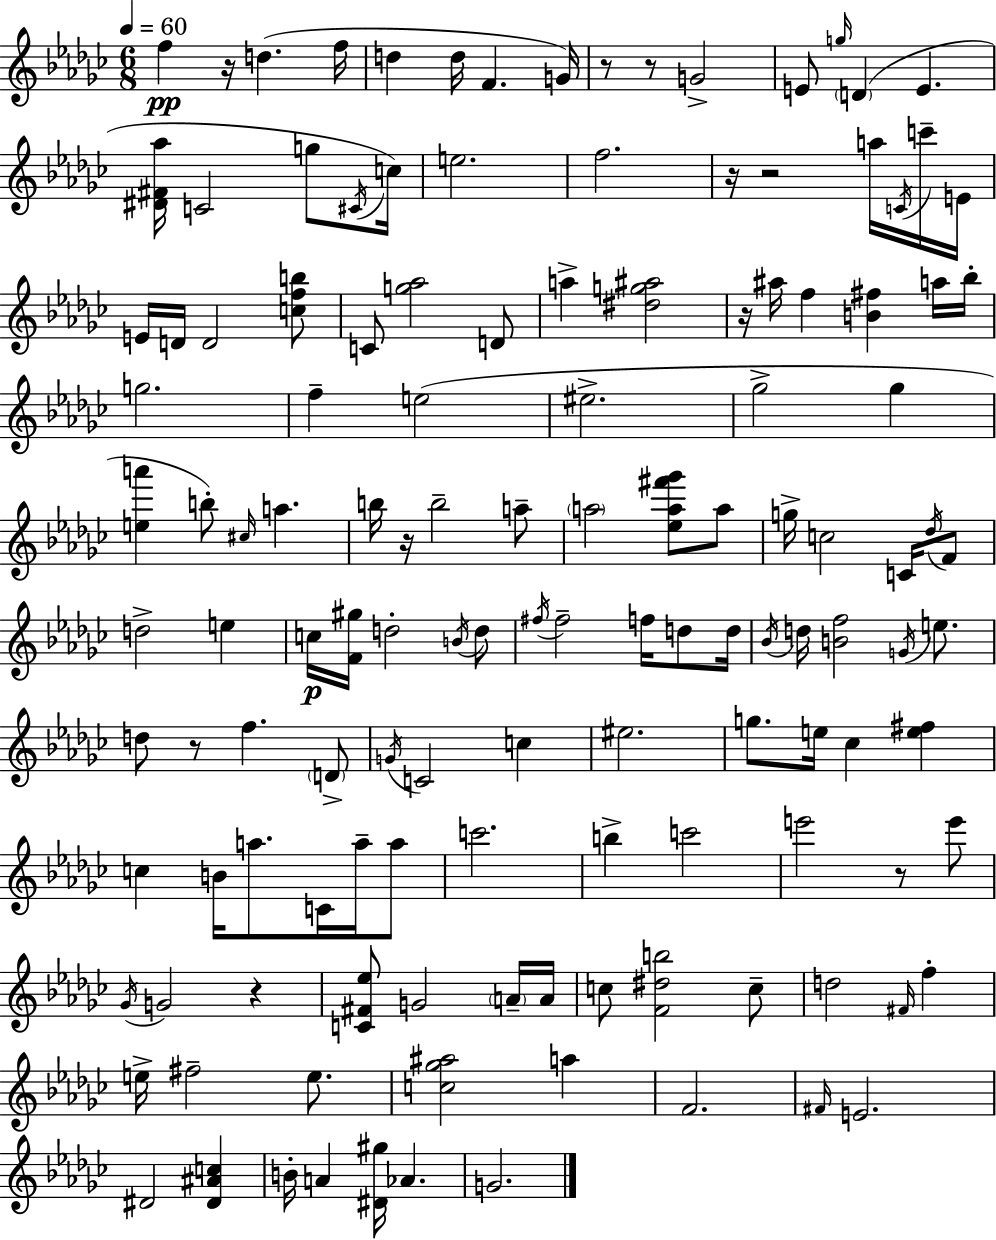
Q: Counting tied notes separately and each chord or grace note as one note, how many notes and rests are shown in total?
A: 134